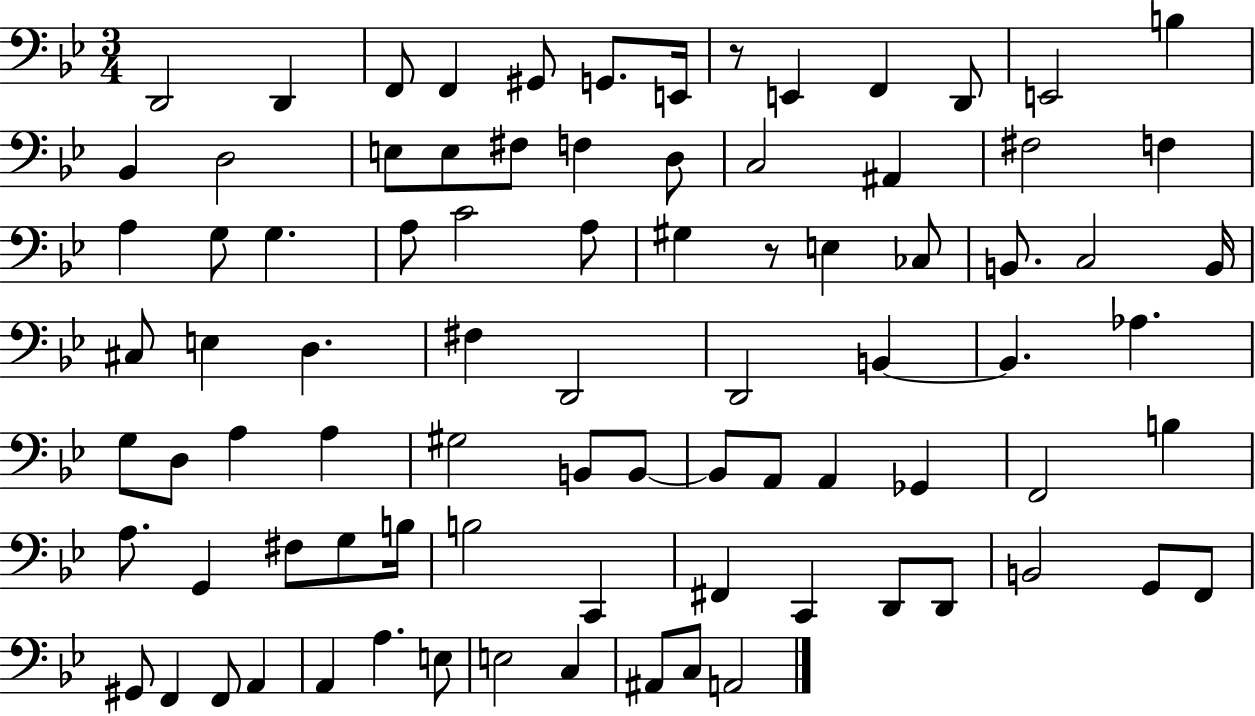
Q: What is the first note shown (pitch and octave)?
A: D2